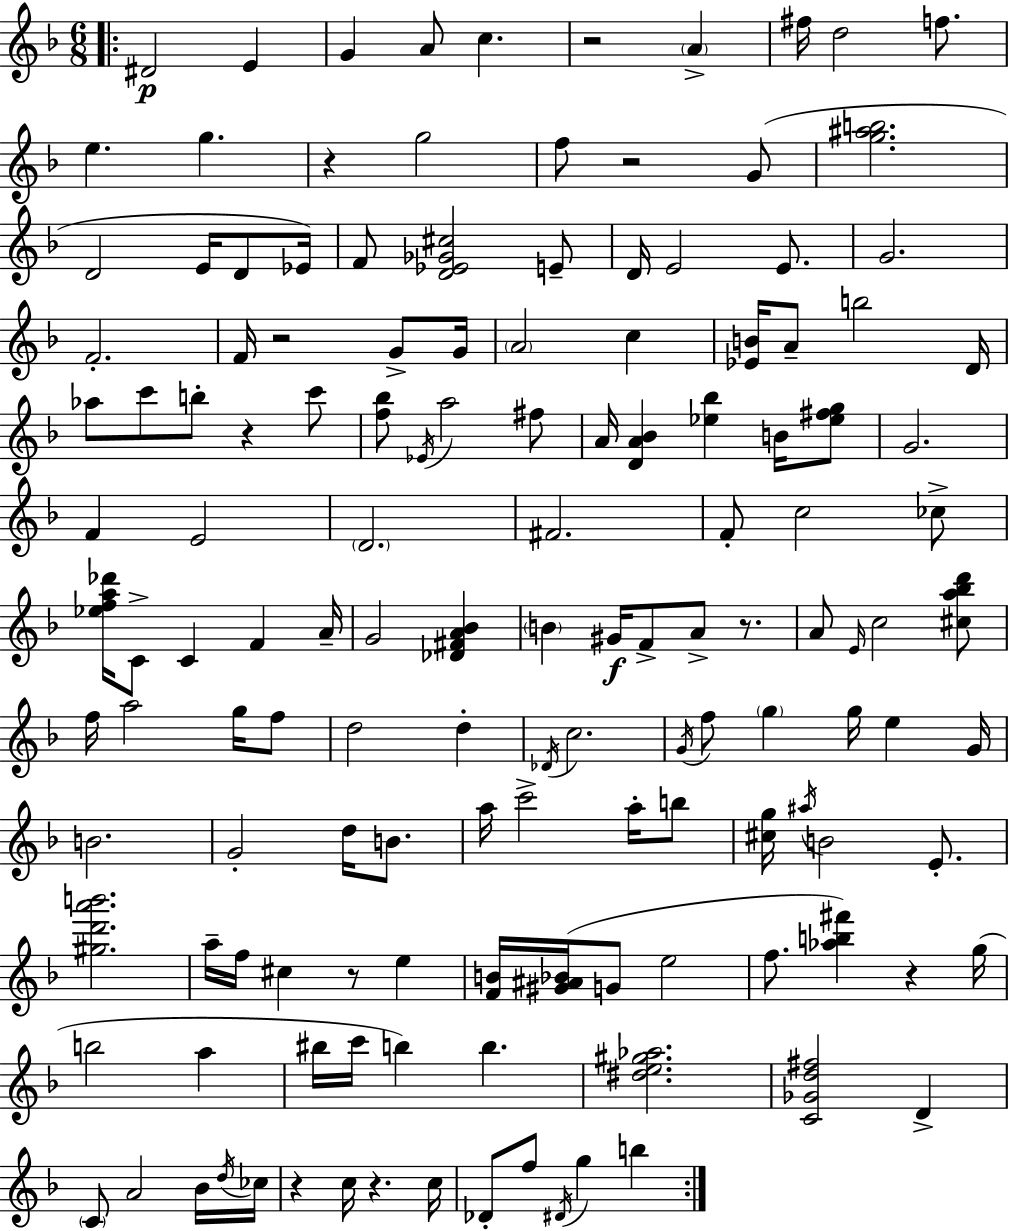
{
  \clef treble
  \numericTimeSignature
  \time 6/8
  \key d \minor
  \repeat volta 2 { \bar ".|:" dis'2\p e'4 | g'4 a'8 c''4. | r2 \parenthesize a'4-> | fis''16 d''2 f''8. | \break e''4. g''4. | r4 g''2 | f''8 r2 g'8( | <g'' ais'' b''>2. | \break d'2 e'16 d'8 ees'16) | f'8 <d' ees' ges' cis''>2 e'8-- | d'16 e'2 e'8. | g'2. | \break f'2.-. | f'16 r2 g'8-> g'16 | \parenthesize a'2 c''4 | <ees' b'>16 a'8-- b''2 d'16 | \break aes''8 c'''8 b''8-. r4 c'''8 | <f'' bes''>8 \acciaccatura { ees'16 } a''2 fis''8 | a'16 <d' a' bes'>4 <ees'' bes''>4 b'16 <ees'' fis'' g''>8 | g'2. | \break f'4 e'2 | \parenthesize d'2. | fis'2. | f'8-. c''2 ces''8-> | \break <ees'' f'' a'' des'''>16 c'8-> c'4 f'4 a'16-- | g'2 <des' fis' a' bes'>4 | \parenthesize b'4 gis'16\f f'8-> a'8-> r8. | a'8 \grace { e'16 } c''2 <cis'' a'' bes'' d'''>8 | \break f''16 a''2 g''16 f''8 | d''2 d''4-. | \acciaccatura { des'16 } c''2. | \acciaccatura { g'16 } f''8 \parenthesize g''4 g''16 e''4 g'16 | \break b'2. | g'2-. d''16 b'8. | a''16 c'''2-> a''16-. b''8 | <cis'' g''>16 \acciaccatura { ais''16 } b'2 e'8.-. | \break <gis'' d''' a''' b'''>2. | a''16-- f''16 cis''4 r8 e''4 | <f' b'>16 <gis' ais' bes'>16( g'8 e''2 | f''8. <aes'' b'' fis'''>4) r4 g''16( | \break b''2 a''4 | bis''16 c'''16 b''4) b''4. | <dis'' e'' gis'' aes''>2. | <c' ges' d'' fis''>2 d'4-> | \break \parenthesize c'8 a'2 bes'16 \acciaccatura { d''16 } ces''16 | r4 c''16 r4. c''16 | des'8-. f''8 \acciaccatura { dis'16 } g''4 b''4 | }
}